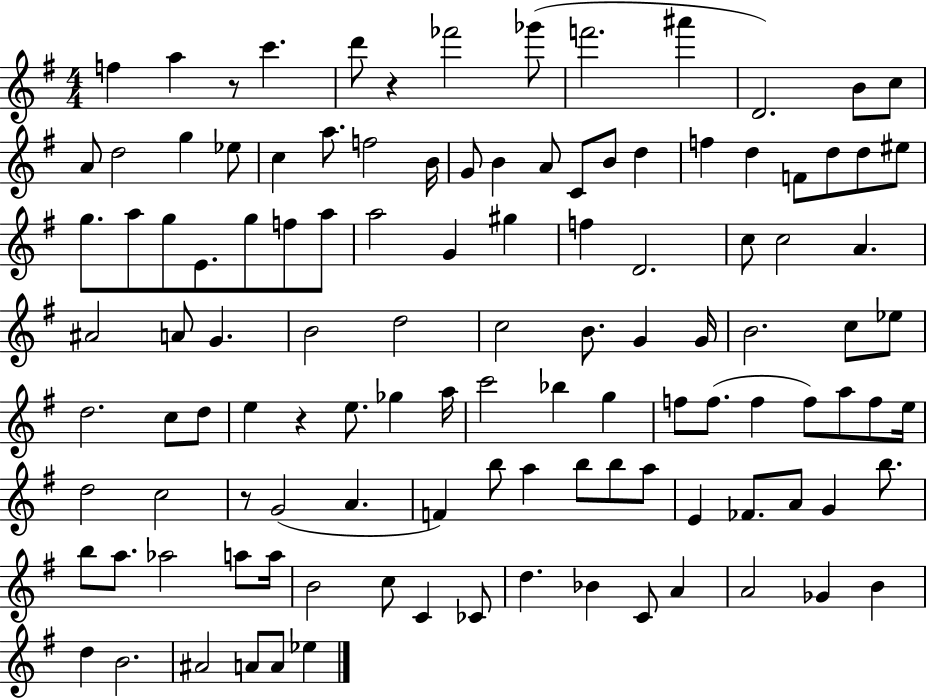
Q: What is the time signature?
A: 4/4